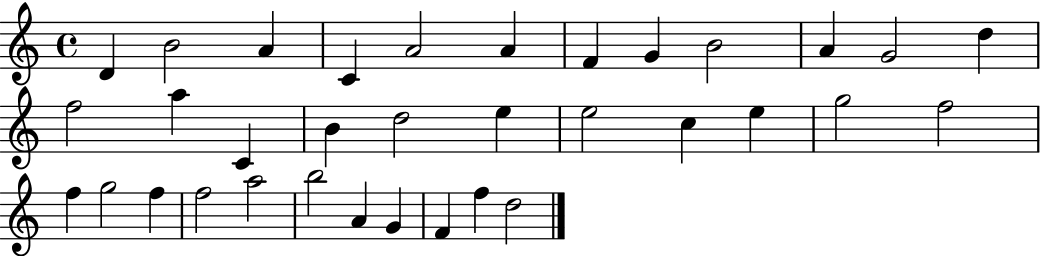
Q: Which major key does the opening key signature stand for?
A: C major